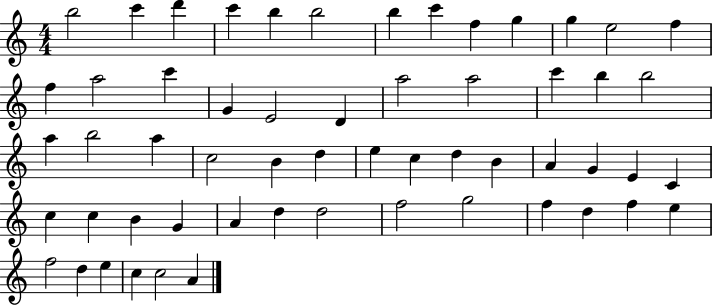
{
  \clef treble
  \numericTimeSignature
  \time 4/4
  \key c \major
  b''2 c'''4 d'''4 | c'''4 b''4 b''2 | b''4 c'''4 f''4 g''4 | g''4 e''2 f''4 | \break f''4 a''2 c'''4 | g'4 e'2 d'4 | a''2 a''2 | c'''4 b''4 b''2 | \break a''4 b''2 a''4 | c''2 b'4 d''4 | e''4 c''4 d''4 b'4 | a'4 g'4 e'4 c'4 | \break c''4 c''4 b'4 g'4 | a'4 d''4 d''2 | f''2 g''2 | f''4 d''4 f''4 e''4 | \break f''2 d''4 e''4 | c''4 c''2 a'4 | \bar "|."
}